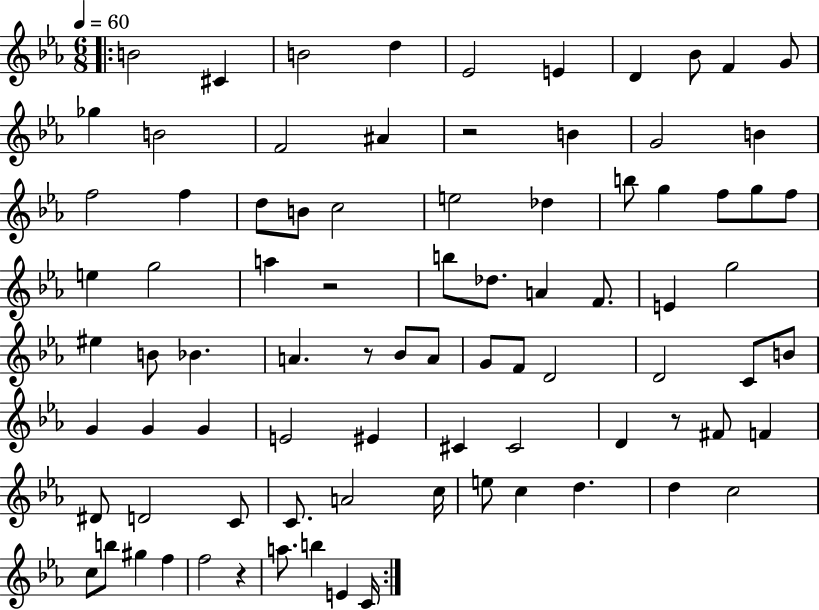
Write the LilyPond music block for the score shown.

{
  \clef treble
  \numericTimeSignature
  \time 6/8
  \key ees \major
  \tempo 4 = 60
  \repeat volta 2 { \bar ".|:" b'2 cis'4 | b'2 d''4 | ees'2 e'4 | d'4 bes'8 f'4 g'8 | \break ges''4 b'2 | f'2 ais'4 | r2 b'4 | g'2 b'4 | \break f''2 f''4 | d''8 b'8 c''2 | e''2 des''4 | b''8 g''4 f''8 g''8 f''8 | \break e''4 g''2 | a''4 r2 | b''8 des''8. a'4 f'8. | e'4 g''2 | \break eis''4 b'8 bes'4. | a'4. r8 bes'8 a'8 | g'8 f'8 d'2 | d'2 c'8 b'8 | \break g'4 g'4 g'4 | e'2 eis'4 | cis'4 cis'2 | d'4 r8 fis'8 f'4 | \break dis'8 d'2 c'8 | c'8. a'2 c''16 | e''8 c''4 d''4. | d''4 c''2 | \break c''8 b''8 gis''4 f''4 | f''2 r4 | a''8. b''4 e'4 c'16 | }
}